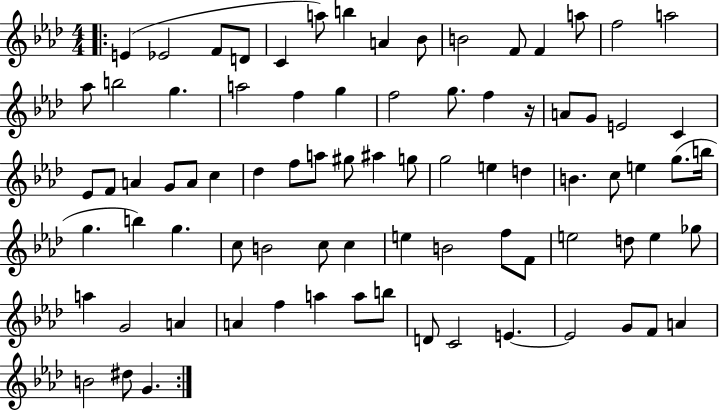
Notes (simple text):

E4/q Eb4/h F4/e D4/e C4/q A5/e B5/q A4/q Bb4/e B4/h F4/e F4/q A5/e F5/h A5/h Ab5/e B5/h G5/q. A5/h F5/q G5/q F5/h G5/e. F5/q R/s A4/e G4/e E4/h C4/q Eb4/e F4/e A4/q G4/e A4/e C5/q Db5/q F5/e A5/e G#5/e A#5/q G5/e G5/h E5/q D5/q B4/q. C5/e E5/q G5/e. B5/s G5/q. B5/q G5/q. C5/e B4/h C5/e C5/q E5/q B4/h F5/e F4/e E5/h D5/e E5/q Gb5/e A5/q G4/h A4/q A4/q F5/q A5/q A5/e B5/e D4/e C4/h E4/q. E4/h G4/e F4/e A4/q B4/h D#5/e G4/q.